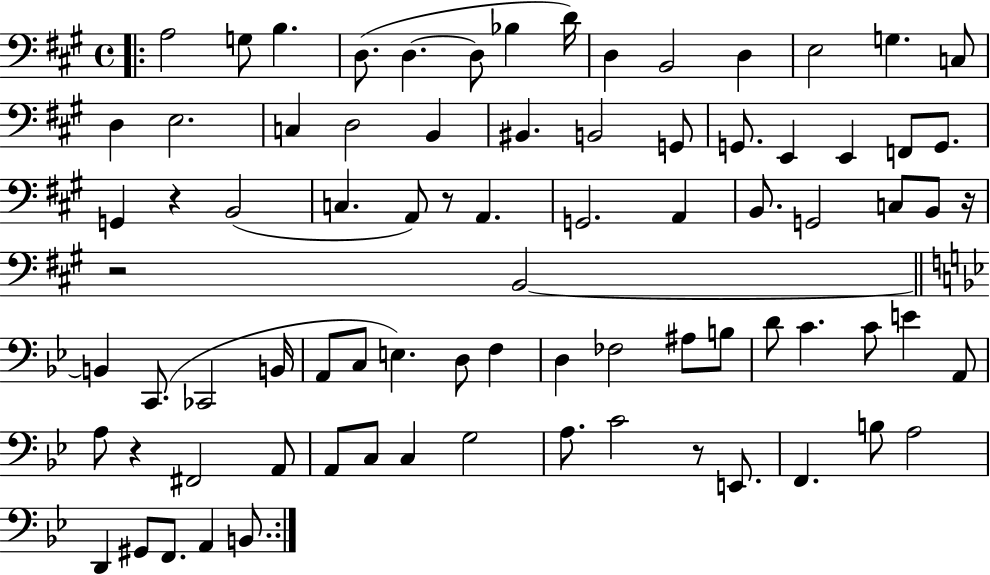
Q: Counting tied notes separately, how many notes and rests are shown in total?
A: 81